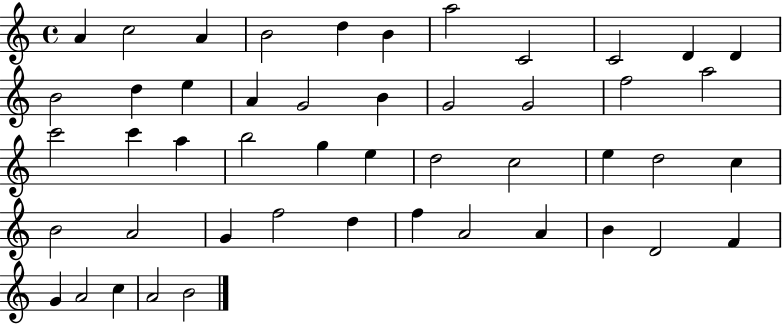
A4/q C5/h A4/q B4/h D5/q B4/q A5/h C4/h C4/h D4/q D4/q B4/h D5/q E5/q A4/q G4/h B4/q G4/h G4/h F5/h A5/h C6/h C6/q A5/q B5/h G5/q E5/q D5/h C5/h E5/q D5/h C5/q B4/h A4/h G4/q F5/h D5/q F5/q A4/h A4/q B4/q D4/h F4/q G4/q A4/h C5/q A4/h B4/h